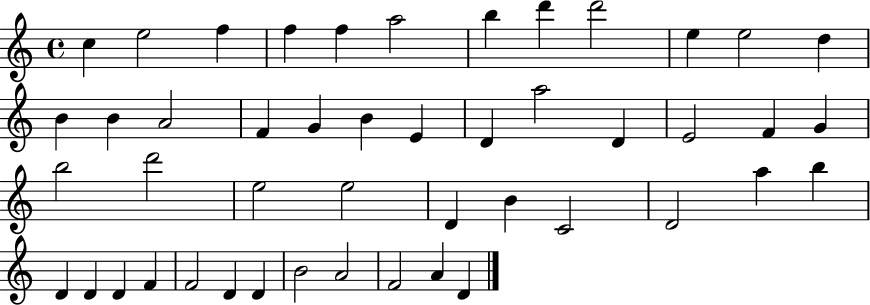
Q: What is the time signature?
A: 4/4